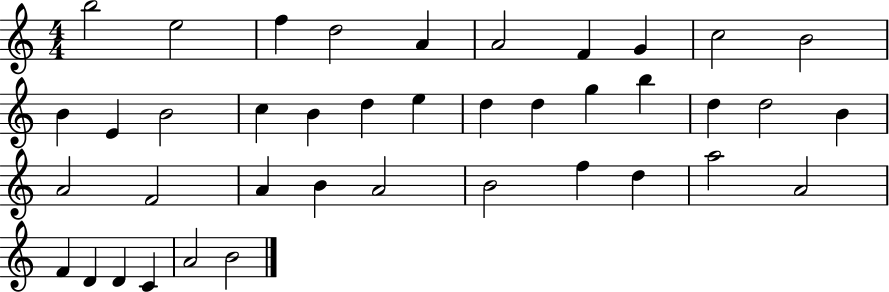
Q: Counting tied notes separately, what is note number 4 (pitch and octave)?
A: D5